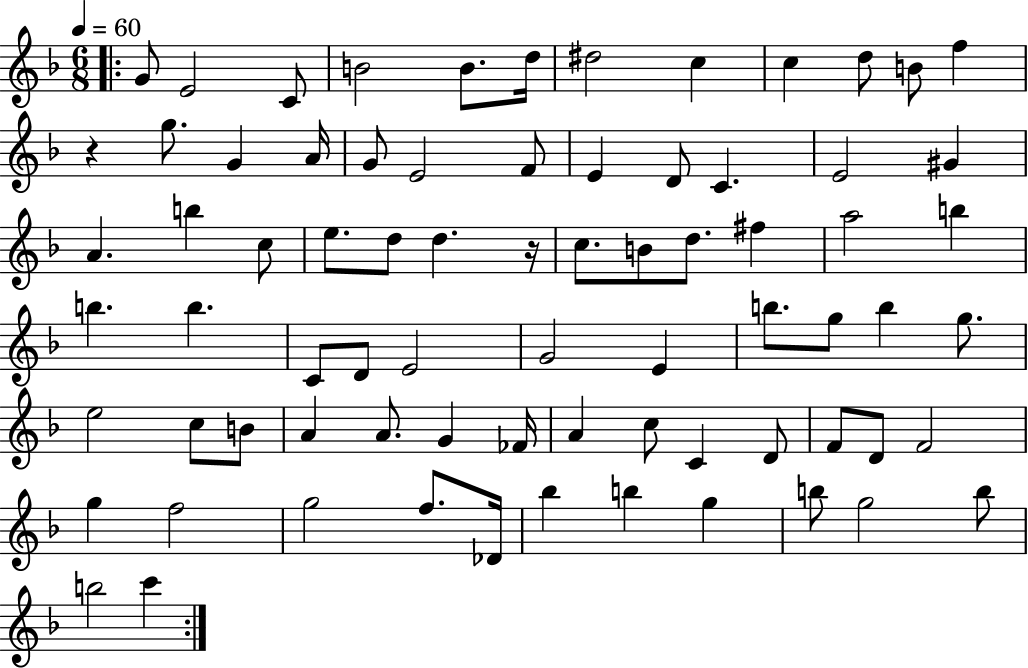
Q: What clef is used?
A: treble